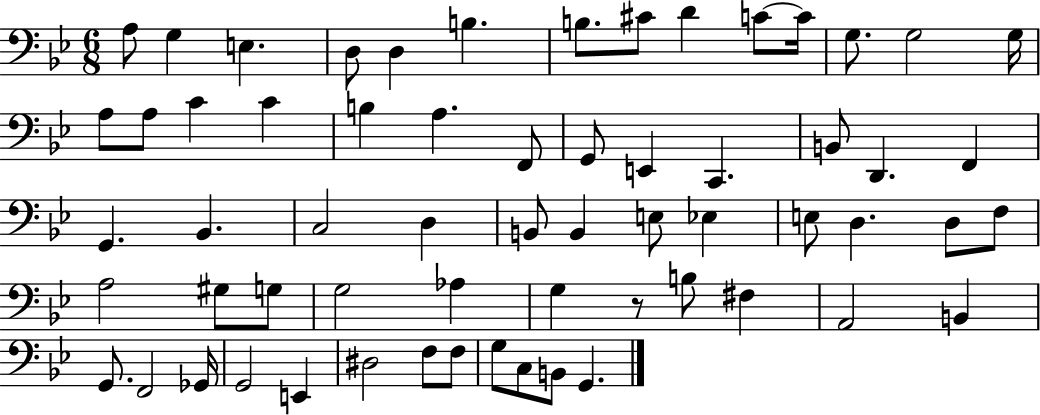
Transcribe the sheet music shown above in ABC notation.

X:1
T:
M:6/8
L:1/8
K:Bb clef=bass
A, G,2 =E,3 | D, D,2 =B,3 | =B,3/2 ^C D2 =C- =C/2 | G,3/2 G,4 G,/2 |
A, A, C2 C2 | =B,2 A,3 F,, | G,, =E,,2 C,,3 | =B,, D,,3 F,,2 |
G,,3 B,,3 | C,4 D,2 | =B,, =B,,2 =E, _E,2 | =E, D,3 D, F, |
A,4 ^G, =G, | G,4 _A,2 | G,2 z =B, ^F,2 | A,,4 =B,,2 |
G,,3/2 F,,4 _G,,/2 | G,,4 =E,,2 | ^D,4 F, F, | G, C, =B,, G,,3 |]